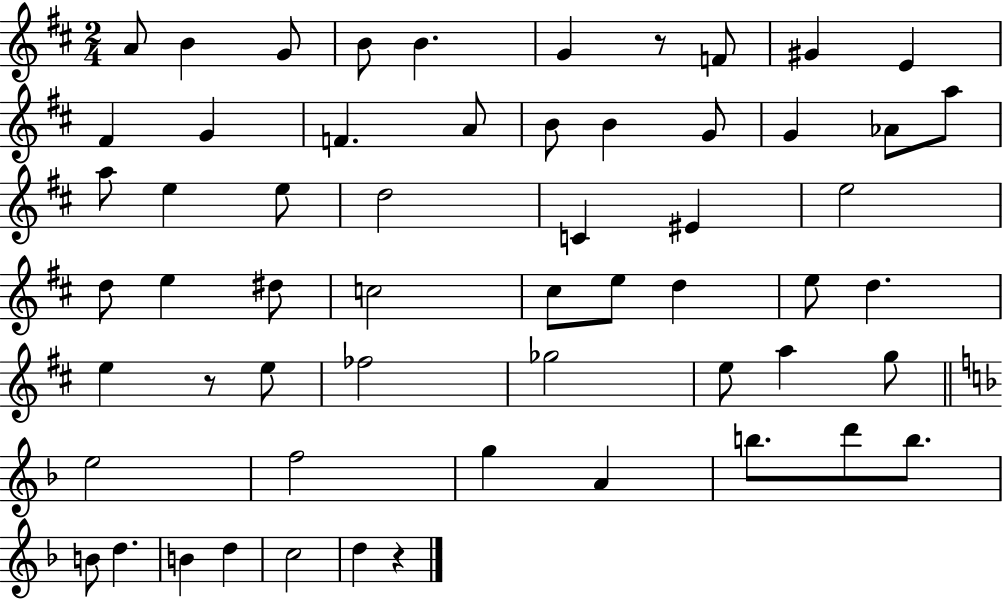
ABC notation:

X:1
T:
M:2/4
L:1/8
K:D
A B2 G | B B3 | G2 z =F | ^G2 E2 |
F2 G2 | =F3 A | B B2 G | G2 _A =a |
a e2 e | d4 | =C2 ^E2 | e4 |
d e2 ^d | =c4 | c e d2 | e d3 |
e2 z e | _f4 | _g4 | e a2 g ||
K:F
e4 | f4 | g2 A2 | =b3/2 d' =b3/2 |
=B d3 | =B2 d2 | c4 | d2 z2 |]